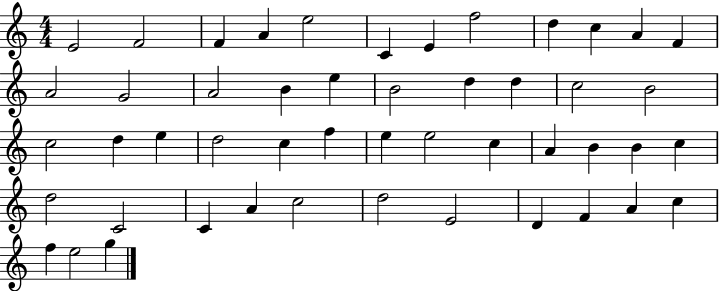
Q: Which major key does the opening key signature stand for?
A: C major